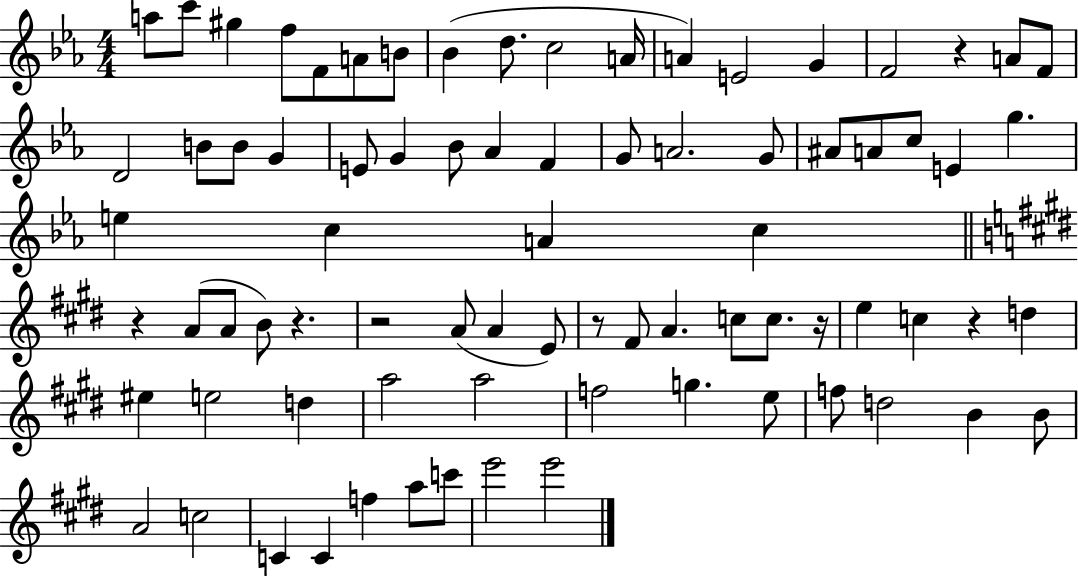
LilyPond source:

{
  \clef treble
  \numericTimeSignature
  \time 4/4
  \key ees \major
  a''8 c'''8 gis''4 f''8 f'8 a'8 b'8 | bes'4( d''8. c''2 a'16 | a'4) e'2 g'4 | f'2 r4 a'8 f'8 | \break d'2 b'8 b'8 g'4 | e'8 g'4 bes'8 aes'4 f'4 | g'8 a'2. g'8 | ais'8 a'8 c''8 e'4 g''4. | \break e''4 c''4 a'4 c''4 | \bar "||" \break \key e \major r4 a'8( a'8 b'8) r4. | r2 a'8( a'4 e'8) | r8 fis'8 a'4. c''8 c''8. r16 | e''4 c''4 r4 d''4 | \break eis''4 e''2 d''4 | a''2 a''2 | f''2 g''4. e''8 | f''8 d''2 b'4 b'8 | \break a'2 c''2 | c'4 c'4 f''4 a''8 c'''8 | e'''2 e'''2 | \bar "|."
}